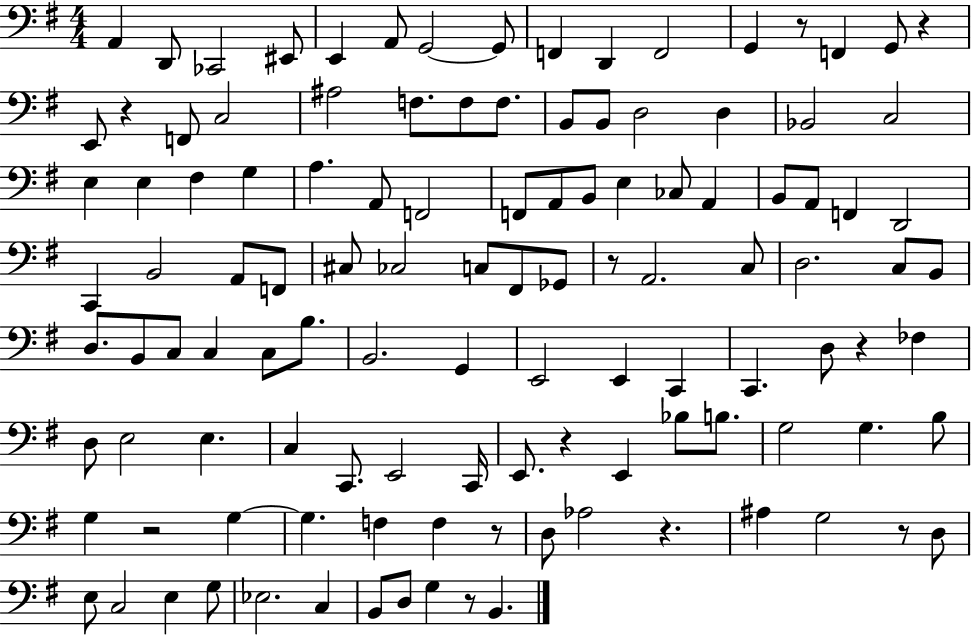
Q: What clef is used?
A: bass